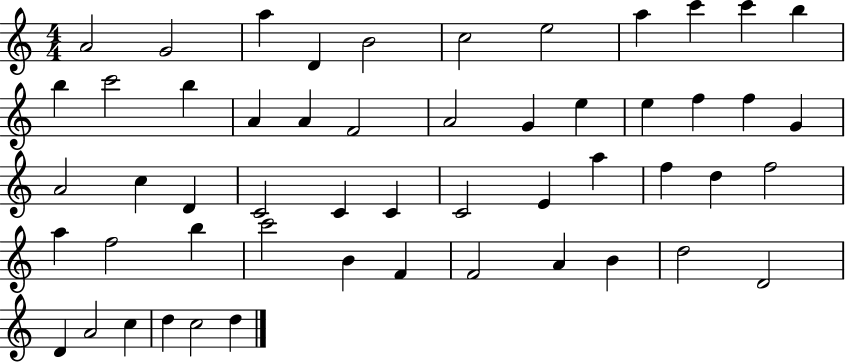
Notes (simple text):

A4/h G4/h A5/q D4/q B4/h C5/h E5/h A5/q C6/q C6/q B5/q B5/q C6/h B5/q A4/q A4/q F4/h A4/h G4/q E5/q E5/q F5/q F5/q G4/q A4/h C5/q D4/q C4/h C4/q C4/q C4/h E4/q A5/q F5/q D5/q F5/h A5/q F5/h B5/q C6/h B4/q F4/q F4/h A4/q B4/q D5/h D4/h D4/q A4/h C5/q D5/q C5/h D5/q